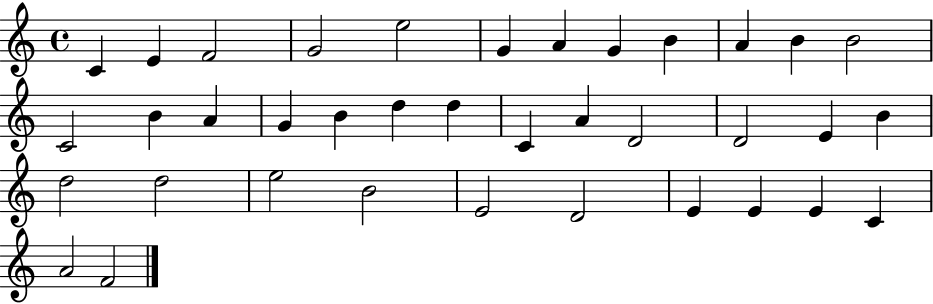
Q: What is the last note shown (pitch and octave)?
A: F4